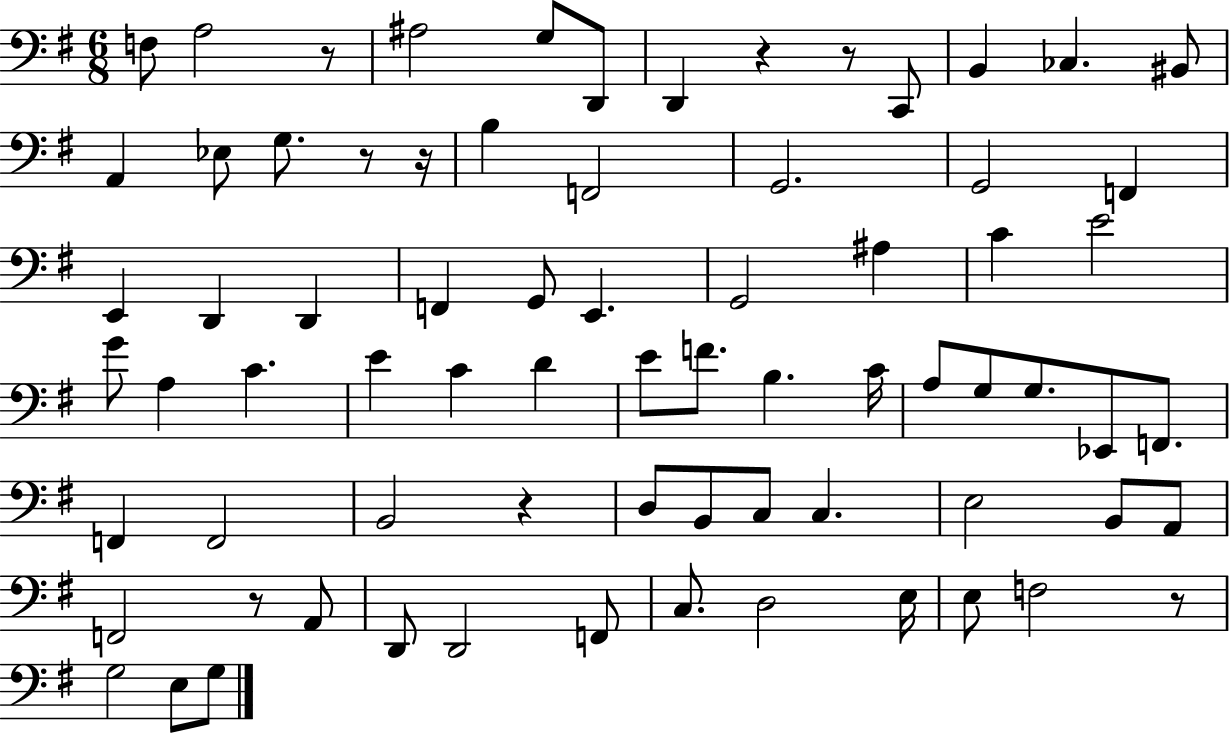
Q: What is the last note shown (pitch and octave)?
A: G3